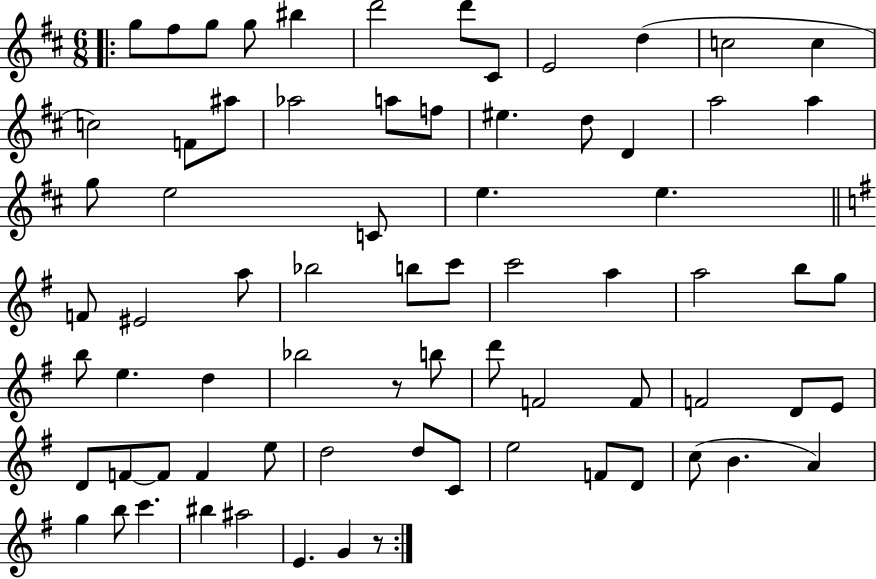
{
  \clef treble
  \numericTimeSignature
  \time 6/8
  \key d \major
  \repeat volta 2 { \bar ".|:" g''8 fis''8 g''8 g''8 bis''4 | d'''2 d'''8 cis'8 | e'2 d''4( | c''2 c''4 | \break c''2) f'8 ais''8 | aes''2 a''8 f''8 | eis''4. d''8 d'4 | a''2 a''4 | \break g''8 e''2 c'8 | e''4. e''4. | \bar "||" \break \key g \major f'8 eis'2 a''8 | bes''2 b''8 c'''8 | c'''2 a''4 | a''2 b''8 g''8 | \break b''8 e''4. d''4 | bes''2 r8 b''8 | d'''8 f'2 f'8 | f'2 d'8 e'8 | \break d'8 f'8~ f'8 f'4 e''8 | d''2 d''8 c'8 | e''2 f'8 d'8 | c''8( b'4. a'4) | \break g''4 b''8 c'''4. | bis''4 ais''2 | e'4. g'4 r8 | }
}